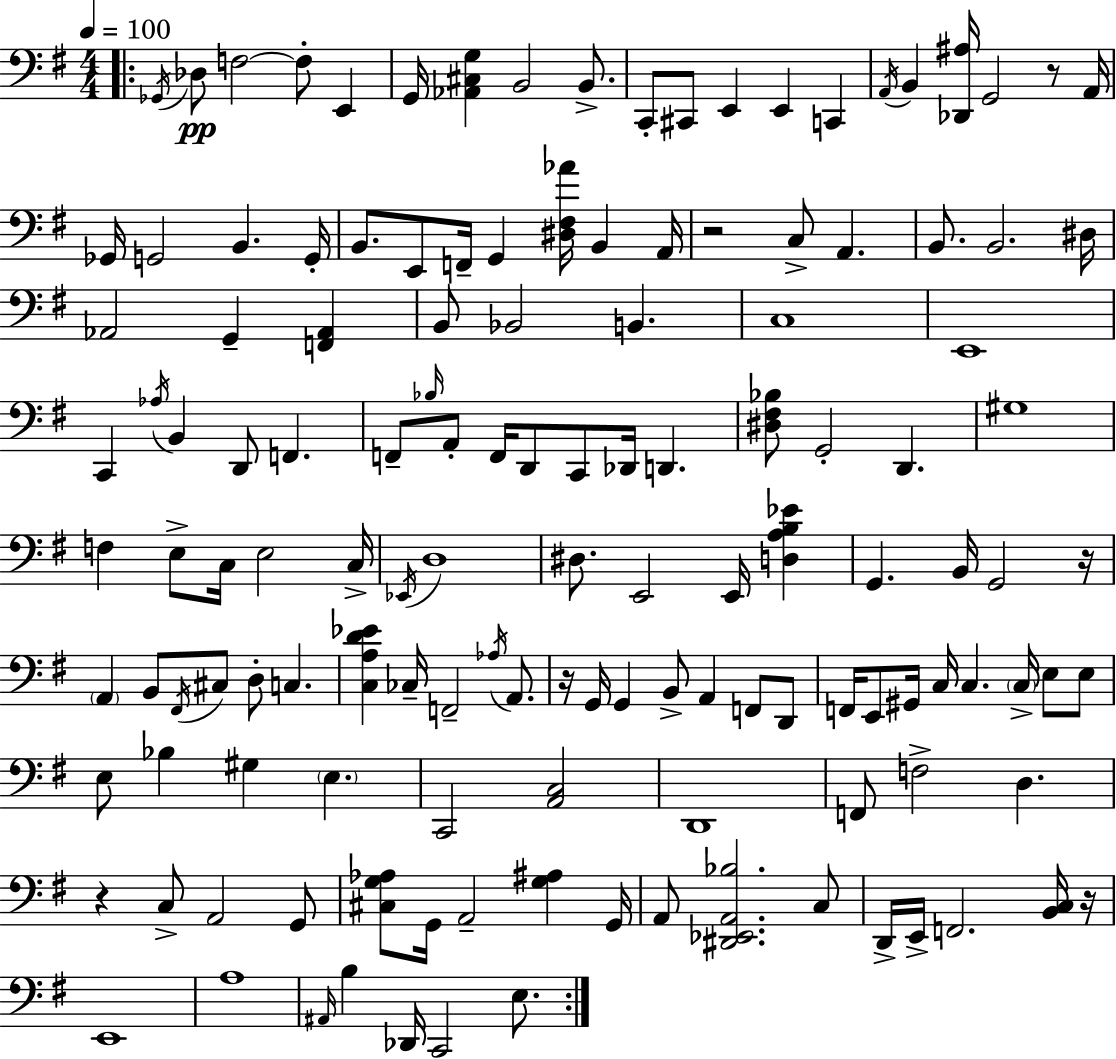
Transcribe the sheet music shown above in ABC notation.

X:1
T:
M:4/4
L:1/8
Q:1/4=100
K:G clef=bass
|: {/_G,,/2} !pp!_D, =F,4- .=F, E,,2 | G,,/2 [_A,,^C,G,]2 B,,4 !accent!B,,3/2 | .C,, ^C,, E,,2 E,,2 =C,,2 | {/A,,/2} B,,2 [_D,,^A,]/2 G,,4 z =A,,/2 |
_G,,/2 =G,,4 B,,3 .=G,,/2 | B,,3/2 E,, !tenuto!=F,,/2 G,,2 [^D,^F,_A]/2 B,,2 =A,,/2 | z4 !accent!C, A,,3 | B,,3/2 B,,6 ^D,/2 |
_A,,4 !tenuto!G,,2 [=F,,_A,,]2 | B,, _B,,4 =B,,3 | C,8 | E,,8 |
C,,2 {/_A,/2} B,,2 D,, =F,,3 | !tenuto!=F,, {_B,/2} .A,, =F,,/2 D,, C,, _D,,/2 =D,,3 | [^D,F,_B,] .G,,4 =D,,3 | ^G,8 |
=F,2 !accent!E, C,/2 E,4 !accent!C,/2 | {/_E,,/2} D,8 | ^D,3/2 E,,4 E,,/2 [=D,A,B,_E]2 | G,,3 B,,/2 G,,4 z/2 |
A,,2 B,, {/F,,/2} ^C, .D, =C,3 | [C,A,D_E]2 !tenuto!_C,/2 !tenuto!=F,,4 {/_A,/2} =A,,3/2 | z/2 G,,/2 G,,2 !accent!B,, A,,2 =F,, D,, | =F,,/2 E,, ^G,,/2 C,/2 C,3 !accent!C,/2 E, E, |
E, _B,2 ^G,2 E,3 | C,,4 [A,,C,]4 | D,,8 | =F,, !accent!=F,4 D,3 |
z2 !accent!C, A,,4 G,, | [^C,G,_A,] G,,/2 !tenuto!=A,,4 [G,^A,]2 G,,/2 | A,, [^D,,_E,,A,,_B,]6 C, | !accent!D,,/2 !accent!E,,/2 =F,,6 [B,,C,]/2 z/2 |
E,,8 | A,8 | {^A,,/2} B,2 _D,,/2 C,,4 E,3/2 :|